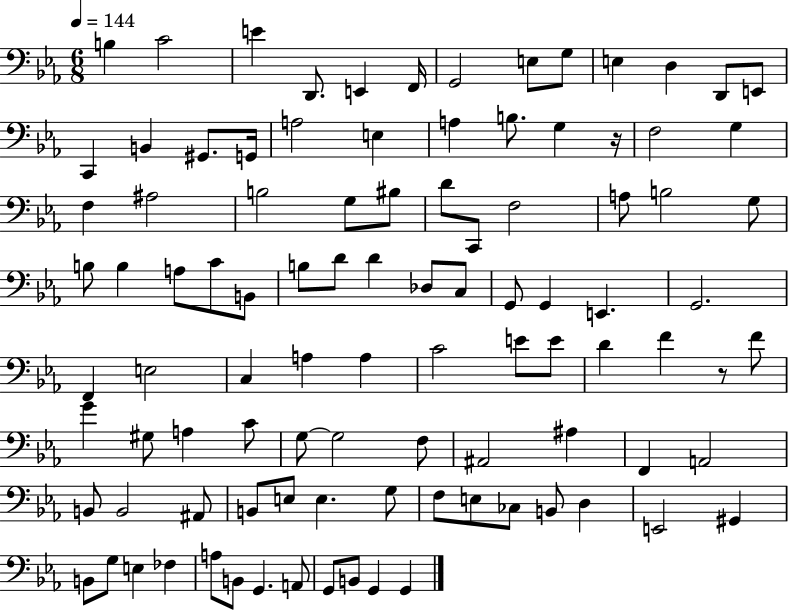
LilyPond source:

{
  \clef bass
  \numericTimeSignature
  \time 6/8
  \key ees \major
  \tempo 4 = 144
  b4 c'2 | e'4 d,8. e,4 f,16 | g,2 e8 g8 | e4 d4 d,8 e,8 | \break c,4 b,4 gis,8. g,16 | a2 e4 | a4 b8. g4 r16 | f2 g4 | \break f4 ais2 | b2 g8 bis8 | d'8 c,8 f2 | a8 b2 g8 | \break b8 b4 a8 c'8 b,8 | b8 d'8 d'4 des8 c8 | g,8 g,4 e,4. | g,2. | \break f,4 e2 | c4 a4 a4 | c'2 e'8 e'8 | d'4 f'4 r8 f'8 | \break g'4 gis8 a4 c'8 | g8~ g2 f8 | ais,2 ais4 | f,4 a,2 | \break b,8 b,2 ais,8 | b,8 e8 e4. g8 | f8 e8 ces8 b,8 d4 | e,2 gis,4 | \break b,8 g8 e4 fes4 | a8 b,8 g,4. a,8 | g,8 b,8 g,4 g,4 | \bar "|."
}